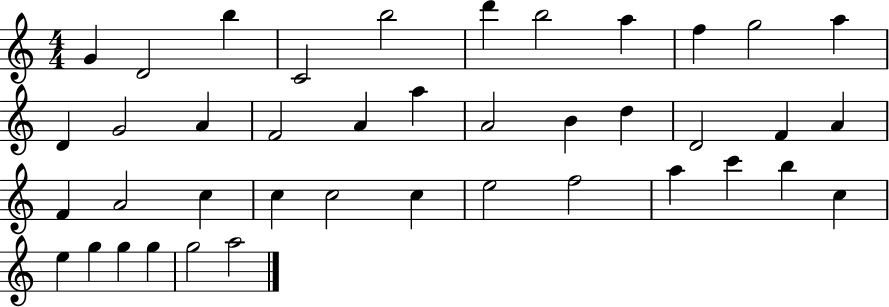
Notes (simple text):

G4/q D4/h B5/q C4/h B5/h D6/q B5/h A5/q F5/q G5/h A5/q D4/q G4/h A4/q F4/h A4/q A5/q A4/h B4/q D5/q D4/h F4/q A4/q F4/q A4/h C5/q C5/q C5/h C5/q E5/h F5/h A5/q C6/q B5/q C5/q E5/q G5/q G5/q G5/q G5/h A5/h